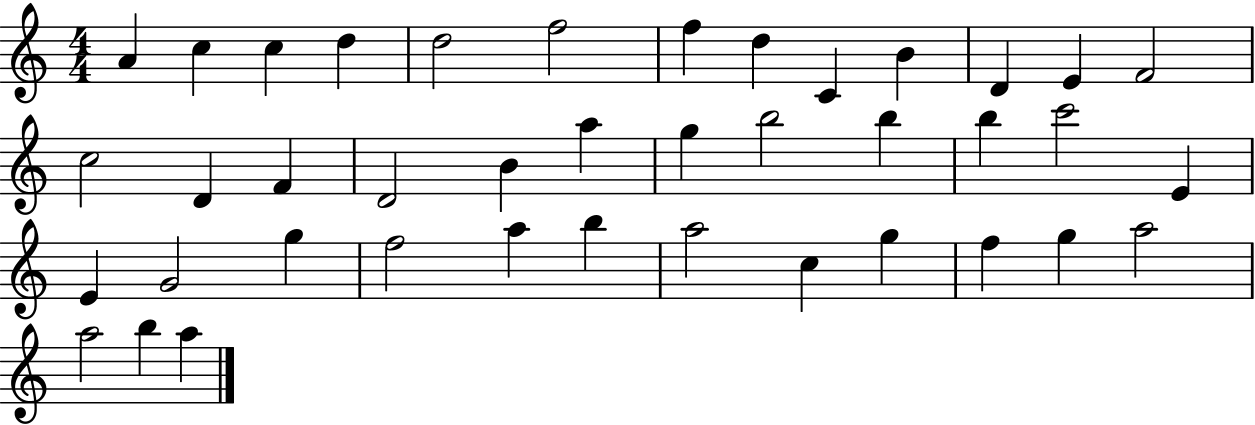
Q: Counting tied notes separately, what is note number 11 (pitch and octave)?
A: D4